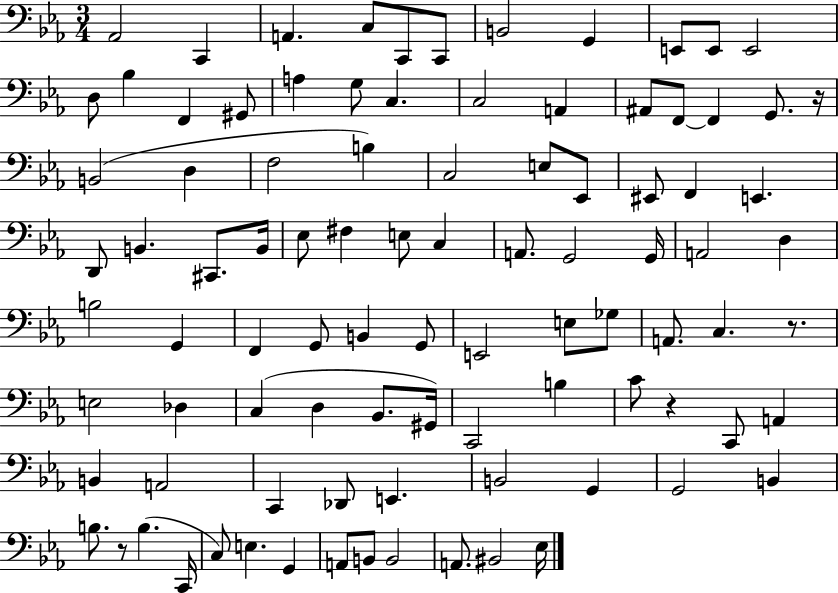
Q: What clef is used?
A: bass